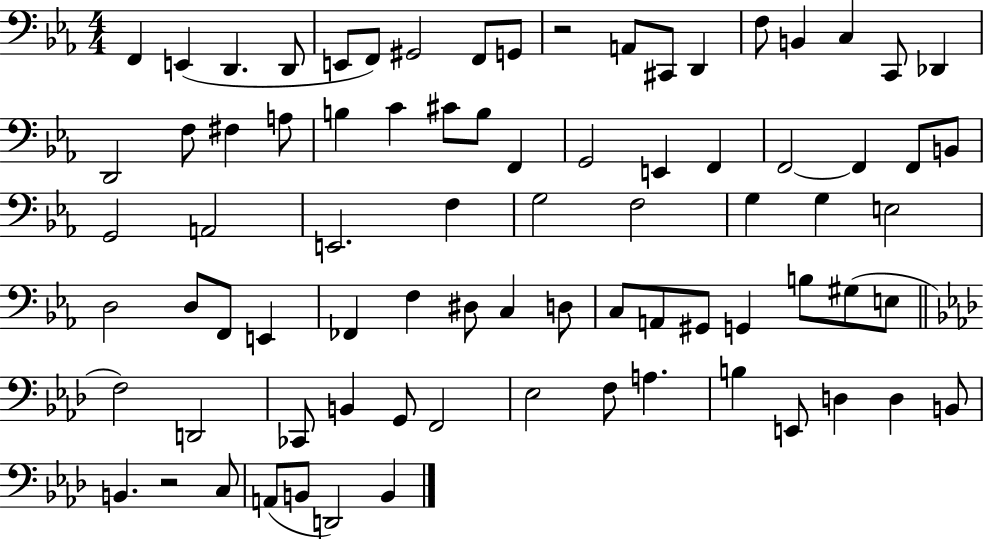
{
  \clef bass
  \numericTimeSignature
  \time 4/4
  \key ees \major
  f,4 e,4( d,4. d,8 | e,8 f,8) gis,2 f,8 g,8 | r2 a,8 cis,8 d,4 | f8 b,4 c4 c,8 des,4 | \break d,2 f8 fis4 a8 | b4 c'4 cis'8 b8 f,4 | g,2 e,4 f,4 | f,2~ f,4 f,8 b,8 | \break g,2 a,2 | e,2. f4 | g2 f2 | g4 g4 e2 | \break d2 d8 f,8 e,4 | fes,4 f4 dis8 c4 d8 | c8 a,8 gis,8 g,4 b8 gis8( e8 | \bar "||" \break \key aes \major f2) d,2 | ces,8 b,4 g,8 f,2 | ees2 f8 a4. | b4 e,8 d4 d4 b,8 | \break b,4. r2 c8 | a,8( b,8 d,2) b,4 | \bar "|."
}